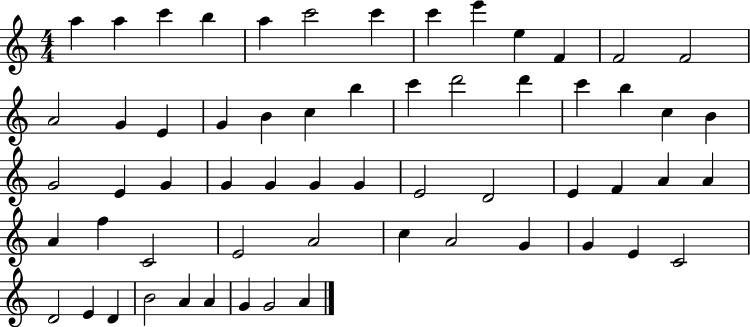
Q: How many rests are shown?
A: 0